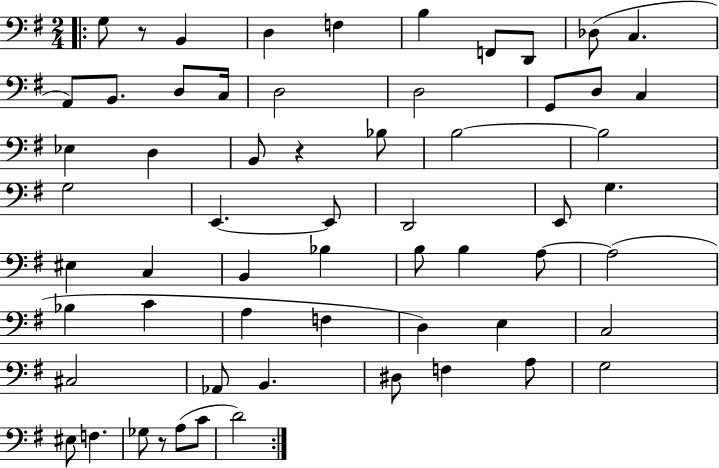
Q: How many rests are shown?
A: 3